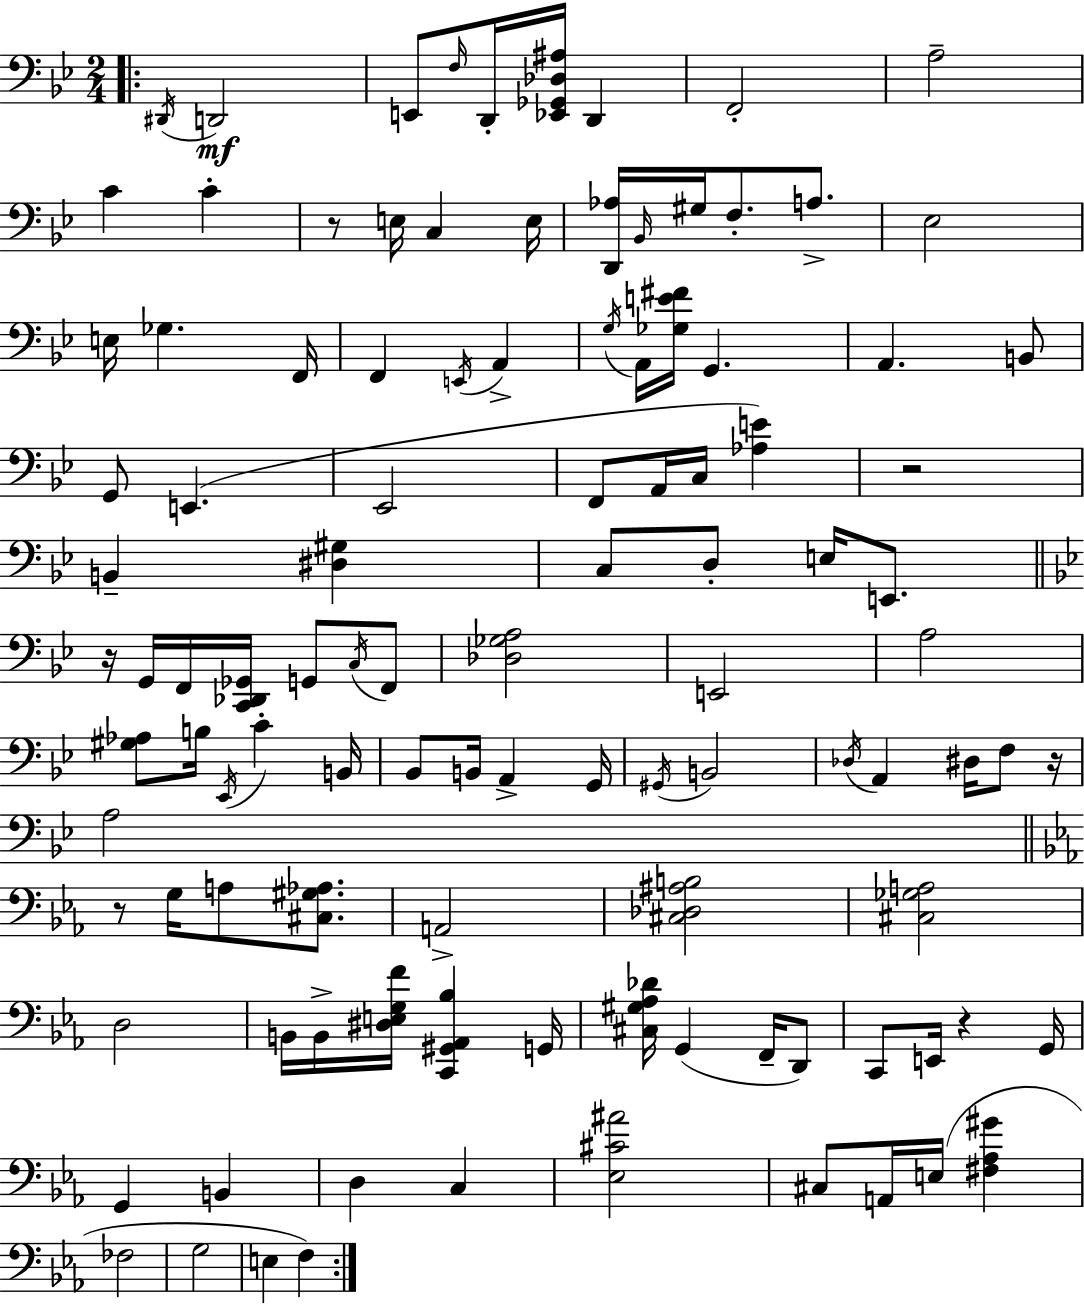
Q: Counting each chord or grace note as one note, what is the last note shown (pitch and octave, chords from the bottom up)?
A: F3